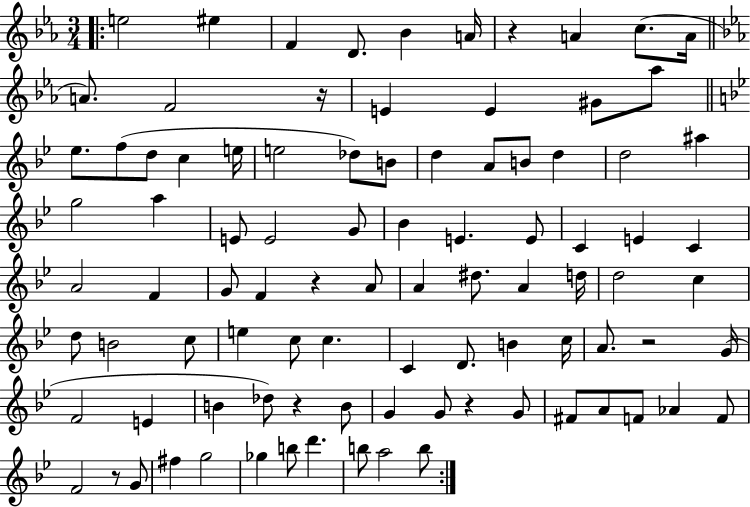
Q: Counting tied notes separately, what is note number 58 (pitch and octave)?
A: C4